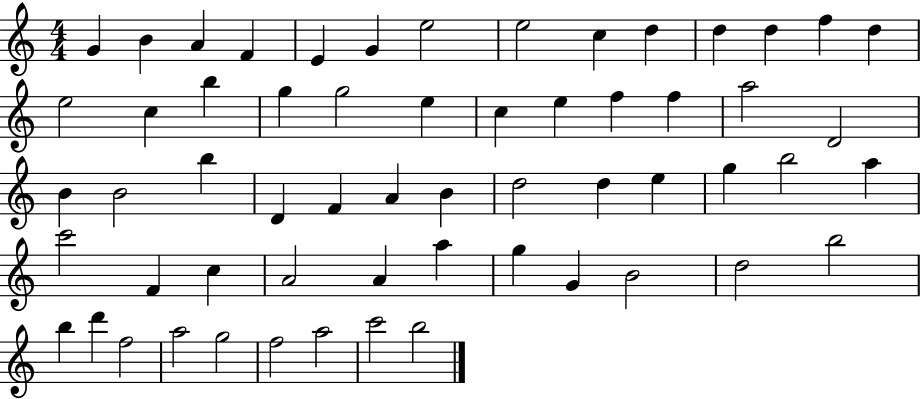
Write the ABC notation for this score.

X:1
T:
M:4/4
L:1/8
K:C
G2 B2 A2 F2 | E2 G2 e4 | e4 c2 d2 | d2 d2 f2 d2 |
e4 c2 b2 | g2 g4 e2 | c2 e2 f2 f2 | a4 D4 |
B2 B4 b2 | D2 F2 A2 B2 | d4 d2 e2 | g2 b4 a2 |
c'4 F2 c2 | A4 A2 a2 | g2 G2 B4 | d4 b4 |
b2 d'2 f4 | a4 g4 | f4 a4 | c'4 b4 |]